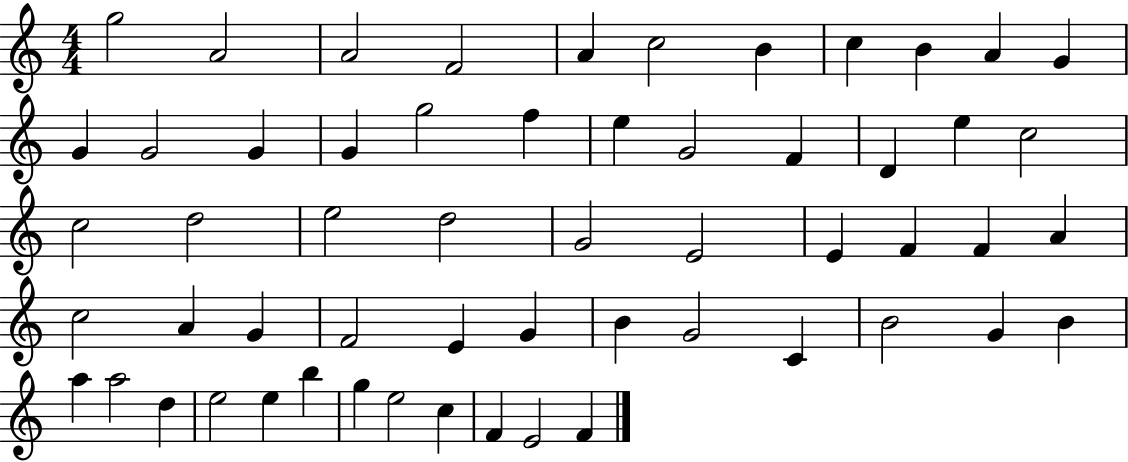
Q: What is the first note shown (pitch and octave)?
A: G5